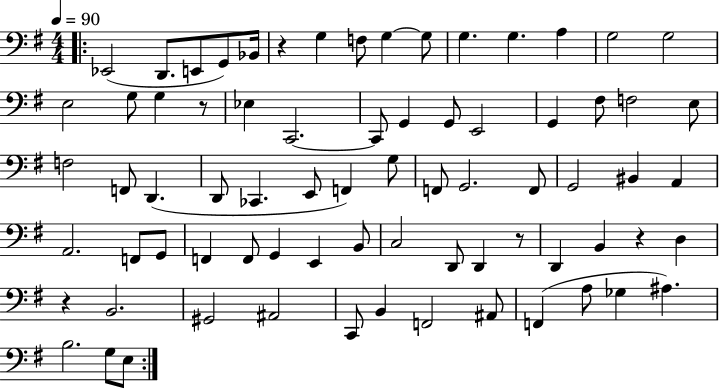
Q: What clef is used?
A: bass